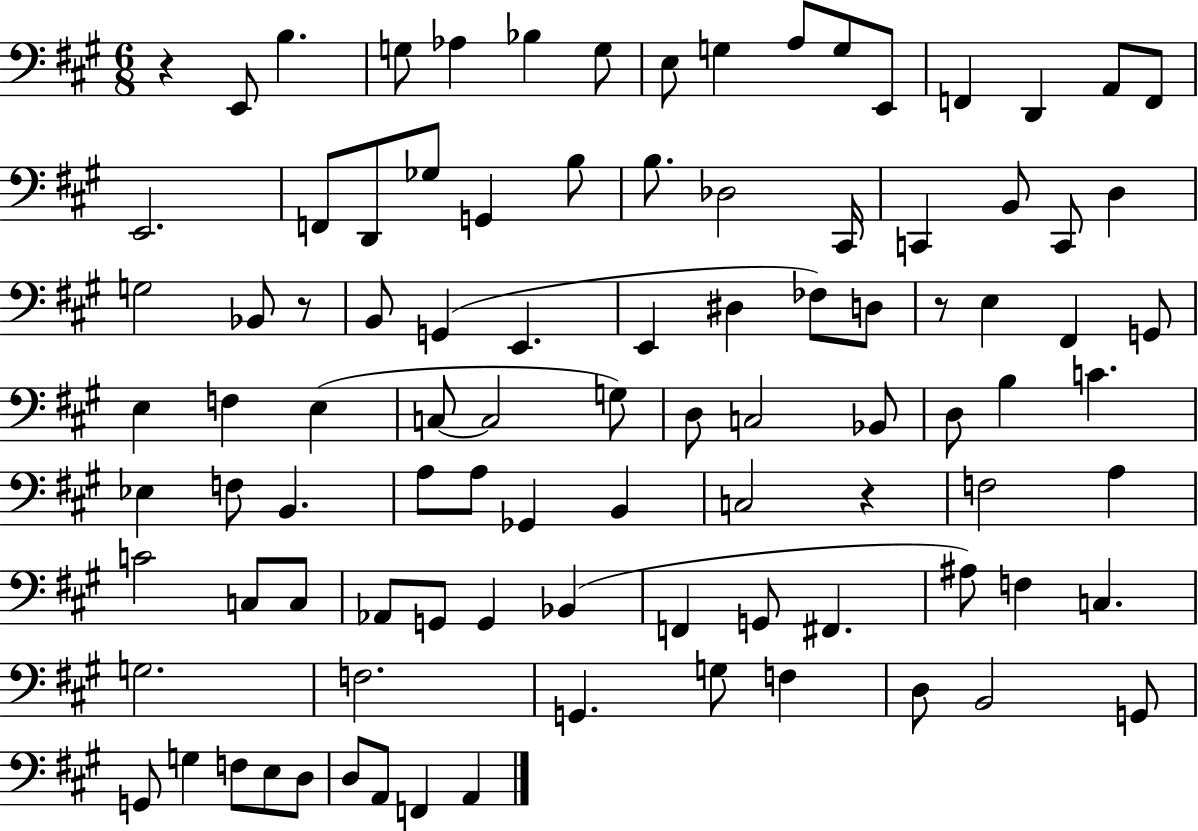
X:1
T:
M:6/8
L:1/8
K:A clef=bass
z2 E,, B,3 | =G, _A,2 _B,2 =G, | E, =G,2 A, =G, E,, | =F,,2 D,,2 A,, =F,, |
E,,6 | =F,, D,, _G, =G,,2 B, | B,3/2 _D,4 C,,/2 | =C,,2 B,, =C,, D,2 |
=G,4 _B,, z | B,, (=G,,2 E,,3 | E,,2 ^D,2 _F,) =D, | z E,2 F,,2 =G,, |
E,2 =F,2 (E,2 | =C,- =C,4 =G,) | D, =C,4 _B,, | D, B,2 =C3 |
_E,2 =F, B,,3 | A, A, _G,,2 B,,2 | =C,4 z2 | =F,4 A,2 |
=C4 =C, =C, | _A,, =G,, =G,,2 (_B,,2 | =F,,2 =G,, ^F,,3 | ^A,) =F,2 =C,3 |
=G,6 | =F,6 | =G,,3 =G, =F,2 | D, B,,4 =G,, |
=G,, =G,2 =F, E, D, | D, A,, =F,,2 A,,2 |]